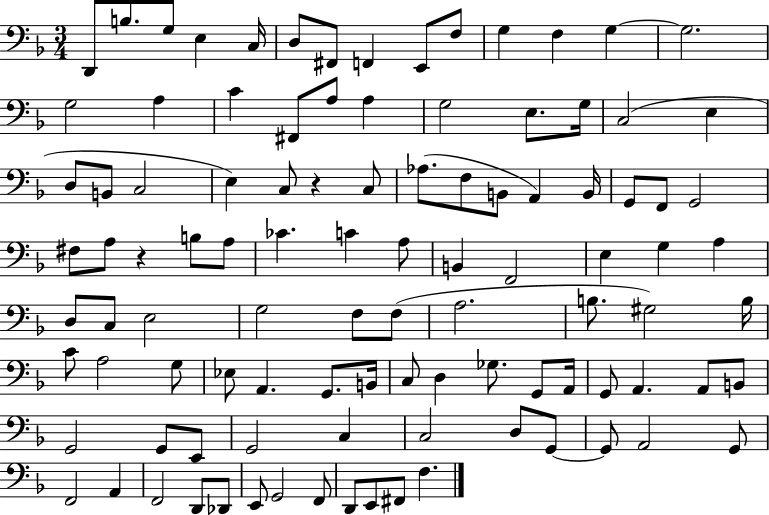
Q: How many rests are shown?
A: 2